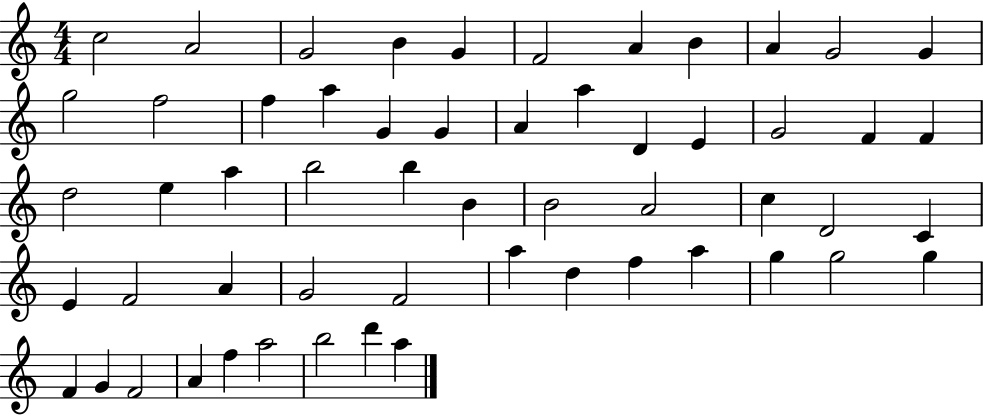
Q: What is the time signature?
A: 4/4